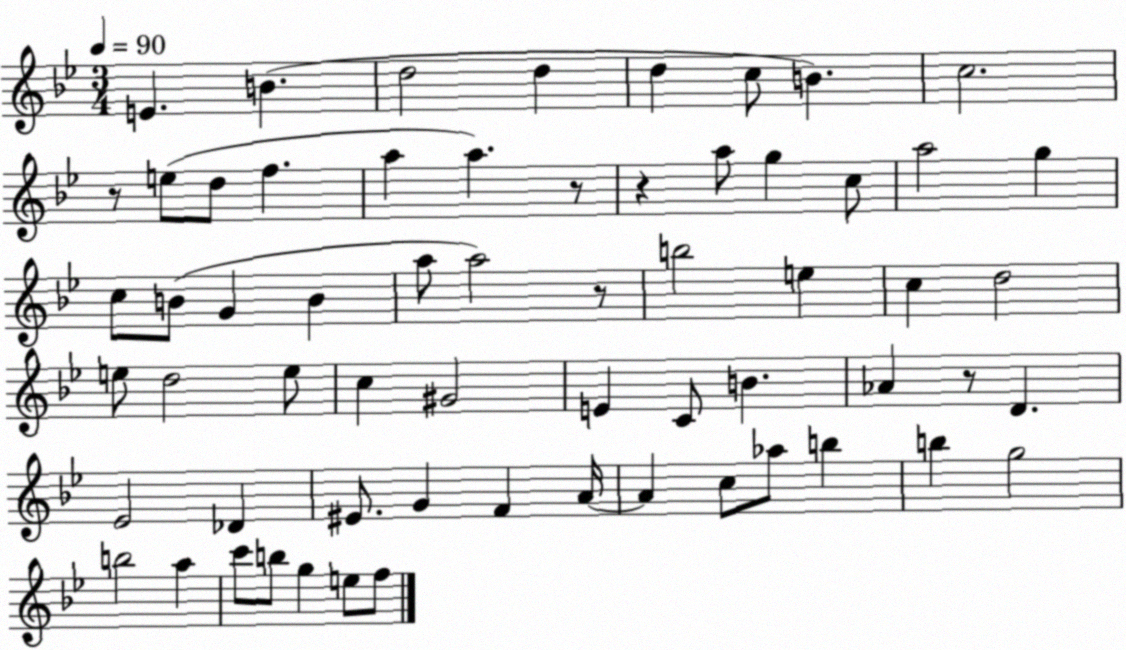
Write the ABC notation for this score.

X:1
T:
M:3/4
L:1/8
Q:1/4=90
K:Bb
=E3 (=B3 | d4 d2 | d2 c =B3) | c6 |
z (=e d f3 | a2 a3) z | z2 a g2 c | a4 g2 |
c (=B G2 =B2 | a a4) z | =b4 =e2 | c2 d4 |
=e d4 =e | c2 ^G4 | =E2 C =B3 | _A2 z D3 |
E4 _D2 | ^E3/2 G2 F2 A/2- | A2 c _a =b2 | =b2 g4 |
=b4 a2 | c' =b g2 =e f |]